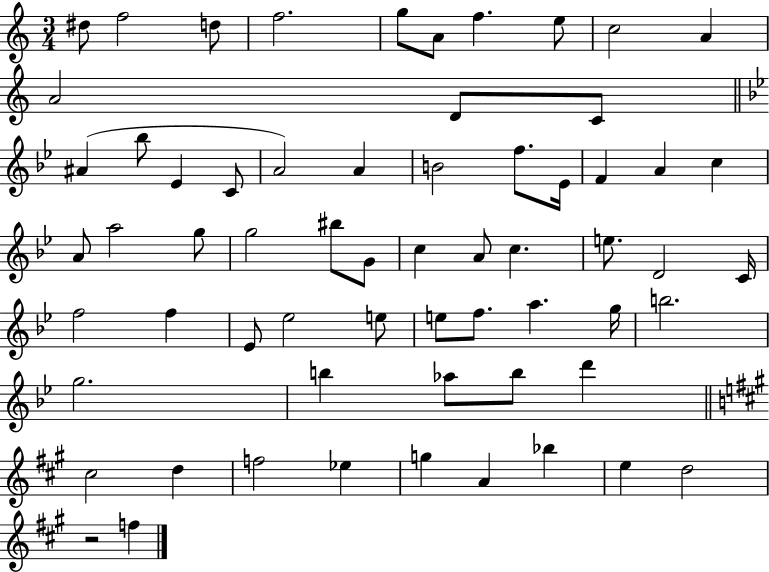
D#5/e F5/h D5/e F5/h. G5/e A4/e F5/q. E5/e C5/h A4/q A4/h D4/e C4/e A#4/q Bb5/e Eb4/q C4/e A4/h A4/q B4/h F5/e. Eb4/s F4/q A4/q C5/q A4/e A5/h G5/e G5/h B#5/e G4/e C5/q A4/e C5/q. E5/e. D4/h C4/s F5/h F5/q Eb4/e Eb5/h E5/e E5/e F5/e. A5/q. G5/s B5/h. G5/h. B5/q Ab5/e B5/e D6/q C#5/h D5/q F5/h Eb5/q G5/q A4/q Bb5/q E5/q D5/h R/h F5/q